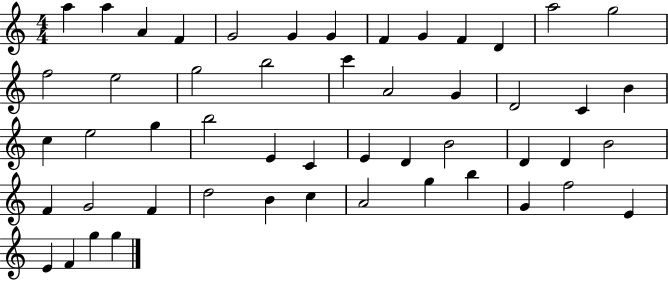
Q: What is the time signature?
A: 4/4